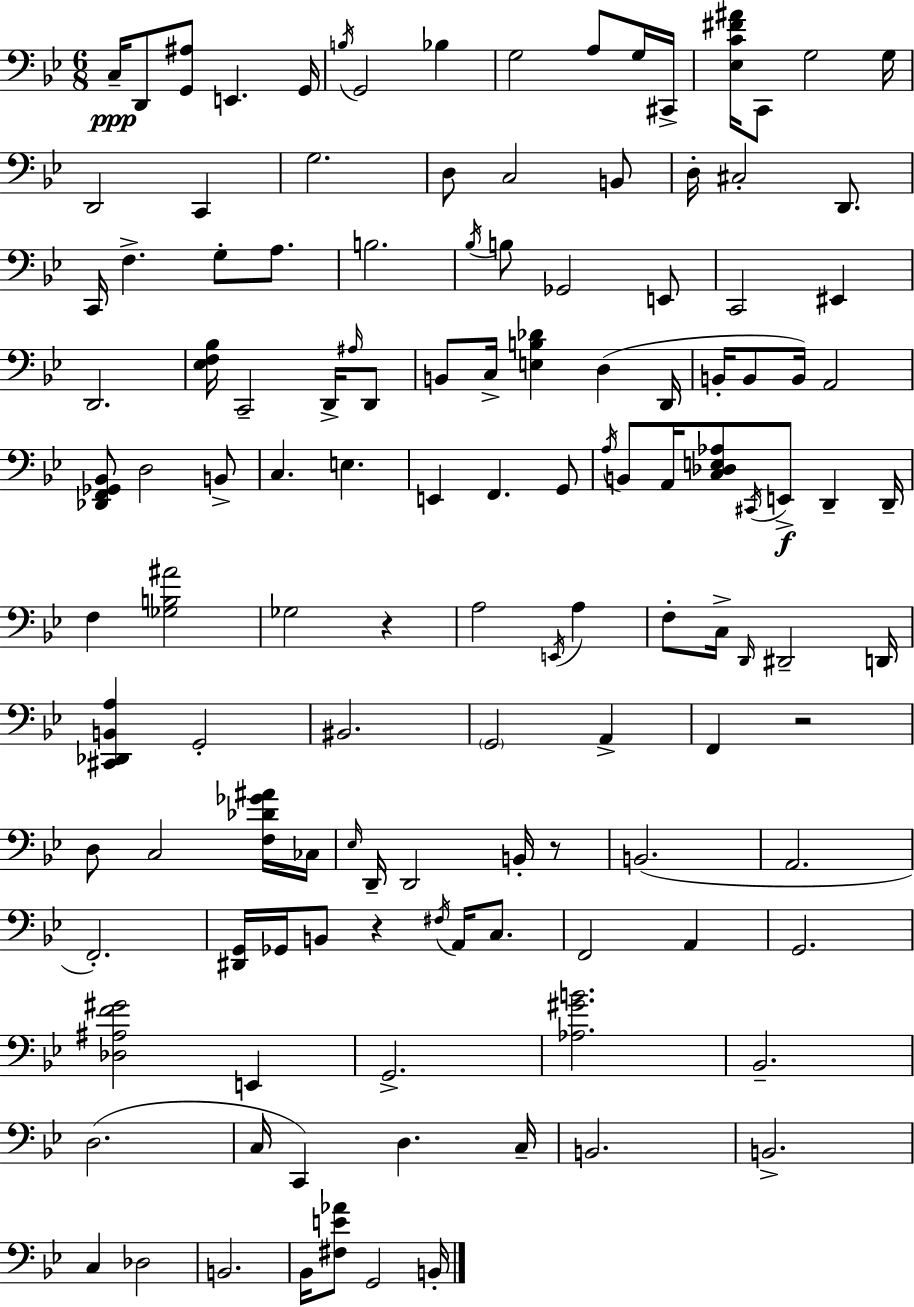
C3/s D2/e [G2,A#3]/e E2/q. G2/s {B3/s} G2/h Bb3/q G3/h A3/e G3/s C#2/s [Eb3,C4,F#4,A#4]/s C2/e G3/h G3/s D2/h C2/q G3/h. D3/e C3/h B2/e D3/s C#3/h D2/e. C2/s F3/q. G3/e A3/e. B3/h. {Bb3/s} B3/e Gb2/h E2/e C2/h E#2/q D2/h. [Eb3,F3,Bb3]/s C2/h D2/s {A#3/s} D2/e B2/e C3/s [E3,B3,Db4]/q D3/q D2/s B2/s B2/e B2/s A2/h [Db2,F2,Gb2,Bb2]/e D3/h B2/e C3/q. E3/q. E2/q F2/q. G2/e {A3/s} B2/e A2/s [C3,Db3,E3,Ab3]/e {C#2/s} E2/e D2/q D2/s F3/q [Gb3,B3,A#4]/h Gb3/h R/q A3/h {E2/s} A3/q F3/e C3/s {D2/s} D#2/h D2/s [C#2,Db2,B2,A3]/q G2/h B#2/h. G2/h A2/q F2/q R/h D3/e C3/h [F3,Db4,Gb4,A#4]/s Cb3/s {Eb3/s} D2/s D2/h B2/s R/e B2/h. A2/h. F2/h. [D#2,G2]/s Gb2/s B2/e R/q {F#3/s} A2/s C3/e. F2/h A2/q G2/h. [Db3,A#3,F4,G#4]/h E2/q G2/h. [Ab3,G#4,B4]/h. Bb2/h. D3/h. C3/s C2/q D3/q. C3/s B2/h. B2/h. C3/q Db3/h B2/h. Bb2/s [F#3,E4,Ab4]/e G2/h B2/s